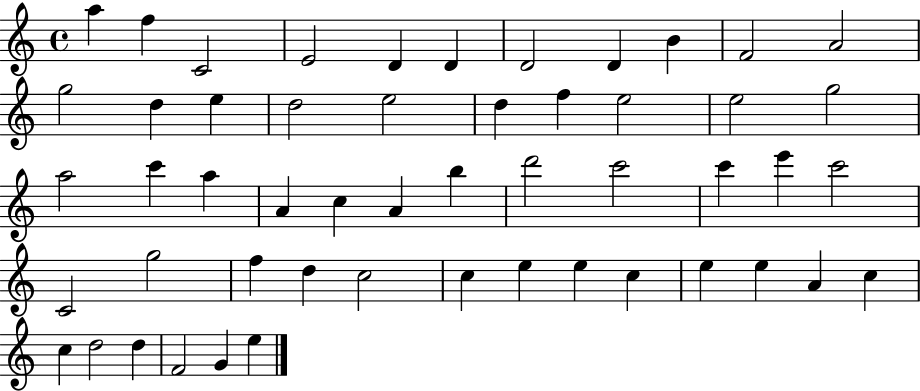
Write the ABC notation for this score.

X:1
T:
M:C
L:1/8
K:C
a2 f2 C4 | E4 D2 D2 | D4 D2 B2 | F4 A4 |
g4 d2 e2 | d4 e4 | d2 f2 e4 | e4 g4 |
a4 c'2 a2 | A2 c2 A2 b2 | d'4 c'4 | c'2 e'2 c'4 |
C4 g4 | f2 d2 c4 | c2 e2 e2 c2 | e2 e2 A2 c2 |
c2 d4 d2 | F4 G2 e2 |]